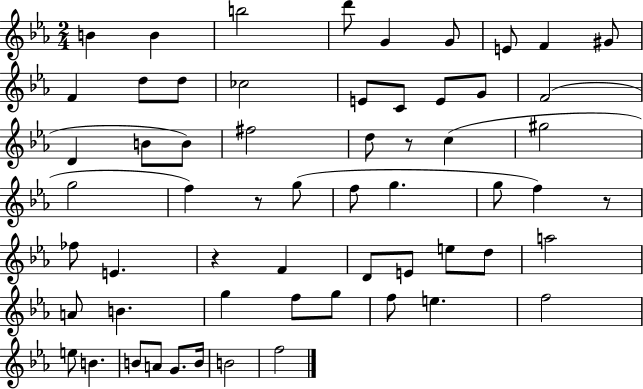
X:1
T:
M:2/4
L:1/8
K:Eb
=B2 =B2 | =b4 | d' G2 G | =E F2 ^G |
F2 d d | _c4 | =E C =E G | (F4 |
D2 =B =B) | ^f4 | d z (c2 | ^g4 |
g4 | f2) z (g | f g3 | g f2) z |
_f =E3 | z2 F2 | D =E =e d | =a4 |
=A =B3 | g2 f g | f =e3 | f4 |
=e =B3 | =B =A G3/2 =B/2 | =B4 | f4 |]